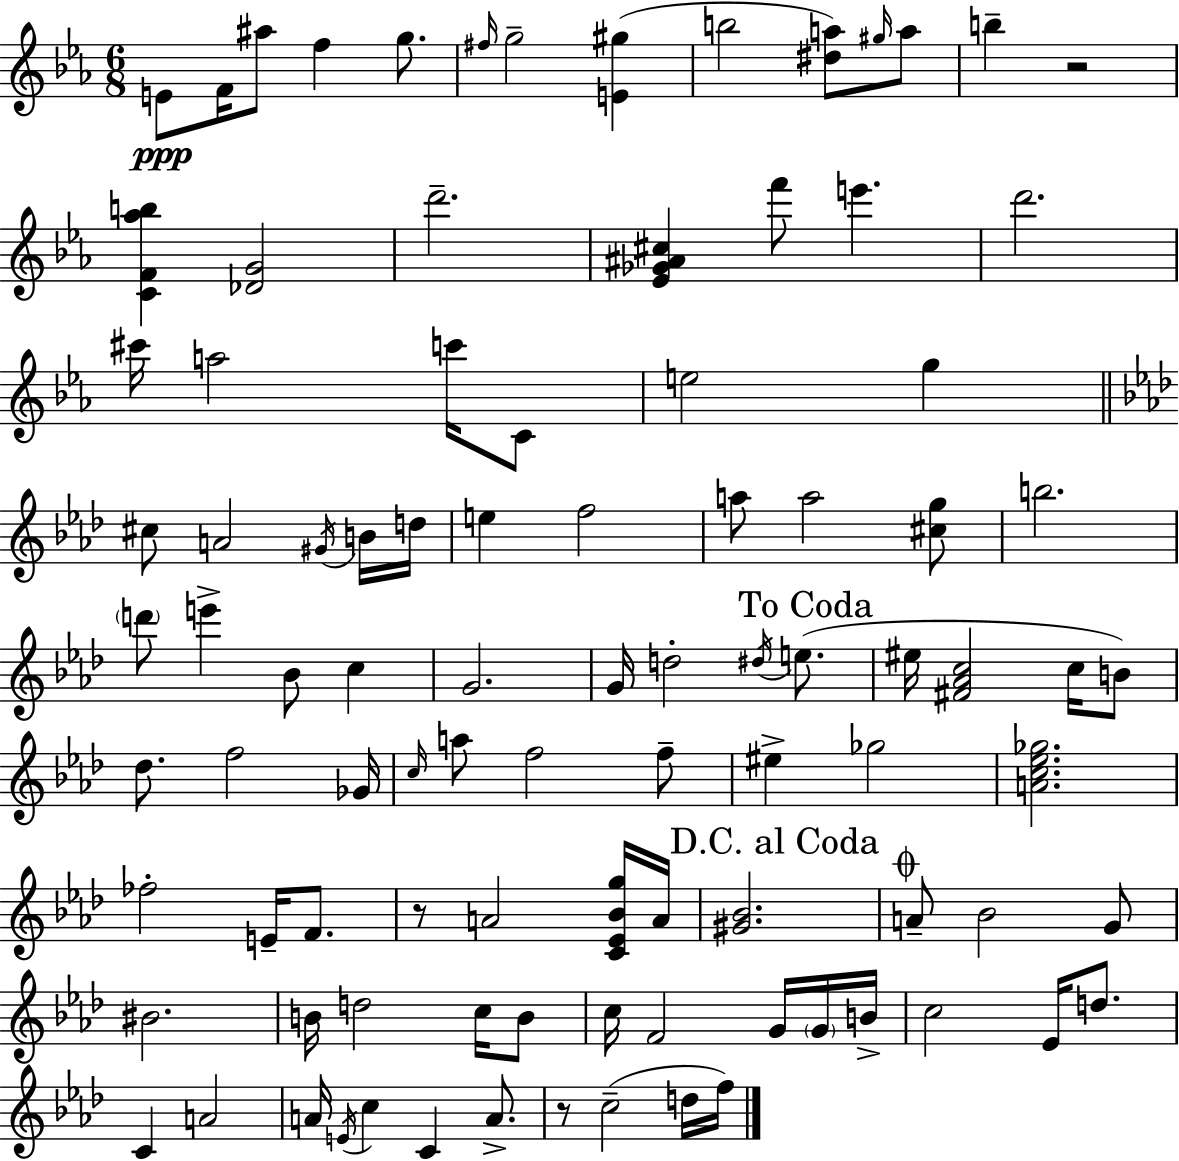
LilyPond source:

{
  \clef treble
  \numericTimeSignature
  \time 6/8
  \key ees \major
  e'8\ppp f'16 ais''8 f''4 g''8. | \grace { fis''16 } g''2-- <e' gis''>4( | b''2 <dis'' a''>8) \grace { gis''16 } a''8 | b''4-- r2 | \break <c' f' aes'' b''>4 <des' g'>2 | d'''2.-- | <ees' ges' ais' cis''>4 f'''8 e'''4. | d'''2. | \break cis'''16 a''2 c'''16 c'8 | e''2 g''4 | \bar "||" \break \key aes \major cis''8 a'2 \acciaccatura { gis'16 } b'16 d''16 | e''4 f''2 | a''8 a''2 <cis'' g''>8 | b''2. | \break \parenthesize d'''8 e'''4-> bes'8 c''4 | g'2. | g'16 d''2-. \acciaccatura { dis''16 } e''8.( | \once \override Score.RehearsalMark.break-visibility = #begin-of-line-invisible \once \override Score.RehearsalMark.self-alignment-X = #RIGHT \mark "To Coda" eis''16 <fis' aes' c''>2 c''16 b'8) | \break des''8. f''2 ges'16 | \grace { c''16 } a''8 f''2 f''8-- | eis''4-> ges''2 | <a' c'' ees'' ges''>2. | \break fes''2-. e'16-- f'8. | r8 a'2 <c' ees' bes' g''>16 a'16 | <gis' bes'>2. | \once \override Score.RehearsalMark.break-visibility = #begin-of-line-invisible \once \override Score.RehearsalMark.self-alignment-X = #RIGHT \mark "D.C. al Coda" <>^\markup { \musicglyph "scripts.coda" } a'8-- bes'2 g'8 | \break bis'2. | b'16 d''2 c''16 b'8 | c''16 f'2 g'16 \parenthesize g'16 b'16-> | c''2 ees'16 d''8. | \break c'4 a'2 | a'16 \acciaccatura { e'16 } c''4 c'4 a'8.-> | r8 c''2--( d''16 f''16) | \bar "|."
}